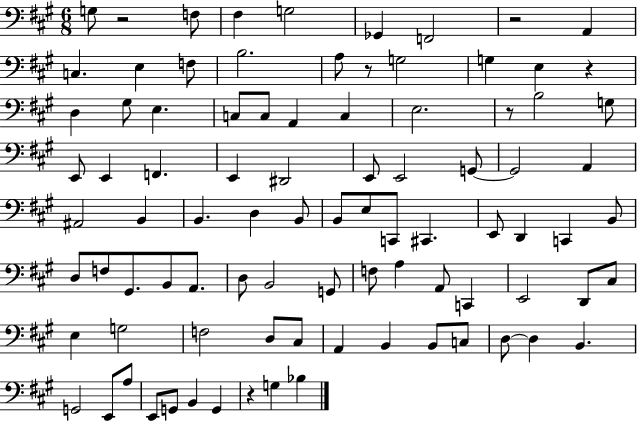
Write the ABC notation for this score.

X:1
T:
M:6/8
L:1/8
K:A clef=bass
=G, z4 =F, | F,2 =G,4 | _G,,2 =F,,4 | z4 A,,2 |
=C,3 E,2 =F, | B,6 | A, z =G,4 | =G,2 E,2 z2 |
D,2 G, E,3 | =C, =C, A,,2 =C,2 | E,6 | z B,4 =G, |
E,, E,,2 =F,,3 | E,,2 ^D,,4 | E,, E,,4 =G,,- | =G,,4 A,,2 |
^A,,4 B,,2 | B,,3 D,2 B,, | B,, E, =C,, ^C,,3 | E,, D,,2 =C,,2 B,, |
D, =F, G,,3/2 B,, A,,3/2 | D, B,,4 =G,, | =F, A,2 A,, =C,,2 | E,,4 D,, C, |
E,2 =G,4 | =F,4 D, C, | A,,2 B,,2 B,, =C, | D,- D,2 B,,3 |
=G,,4 E,, A, | E,, =G,, B,,2 =G,,2 | z2 =G,2 _B,2 |]